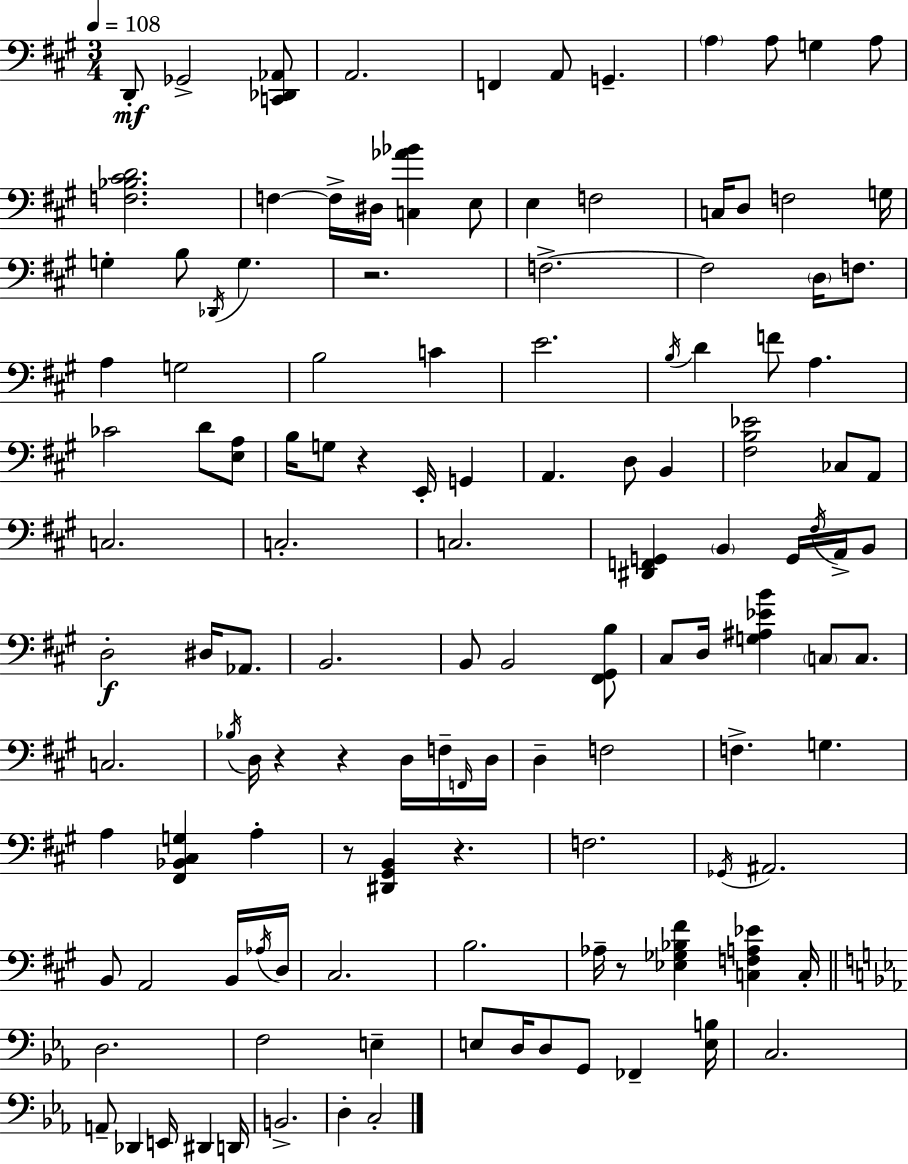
D2/e Gb2/h [C2,Db2,Ab2]/e A2/h. F2/q A2/e G2/q. A3/q A3/e G3/q A3/e [F3,Bb3,C#4,D4]/h. F3/q F3/s D#3/s [C3,Ab4,Bb4]/q E3/e E3/q F3/h C3/s D3/e F3/h G3/s G3/q B3/e {Db2/s} G3/q. R/h. F3/h. F3/h D3/s F3/e. A3/q G3/h B3/h C4/q E4/h. {B3/s} D4/q F4/e A3/q. Cb4/h D4/e [E3,A3]/e B3/s G3/e R/q E2/s G2/q A2/q. D3/e B2/q [F#3,B3,Eb4]/h Cb3/e A2/e C3/h. C3/h. C3/h. [D#2,F2,G2]/q B2/q G2/s {F#3/s} A2/s B2/e D3/h D#3/s Ab2/e. B2/h. B2/e B2/h [F#2,G#2,B3]/e C#3/e D3/s [G3,A#3,Eb4,B4]/q C3/e C3/e. C3/h. {Bb3/s} D3/s R/q R/q D3/s F3/s {F2/s} D3/s D3/q F3/h F3/q. G3/q. A3/q [F#2,Bb2,C#3,G3]/q A3/q R/e [D#2,G#2,B2]/q R/q. F3/h. {Gb2/s} A#2/h. B2/e A2/h B2/s {Ab3/s} D3/s C#3/h. B3/h. Ab3/s R/e [Eb3,Gb3,Bb3,F#4]/q [C3,F3,A3,Eb4]/q C3/s D3/h. F3/h E3/q E3/e D3/s D3/e G2/e Fb2/q [E3,B3]/s C3/h. A2/e Db2/q E2/s D#2/q D2/s B2/h. D3/q C3/h